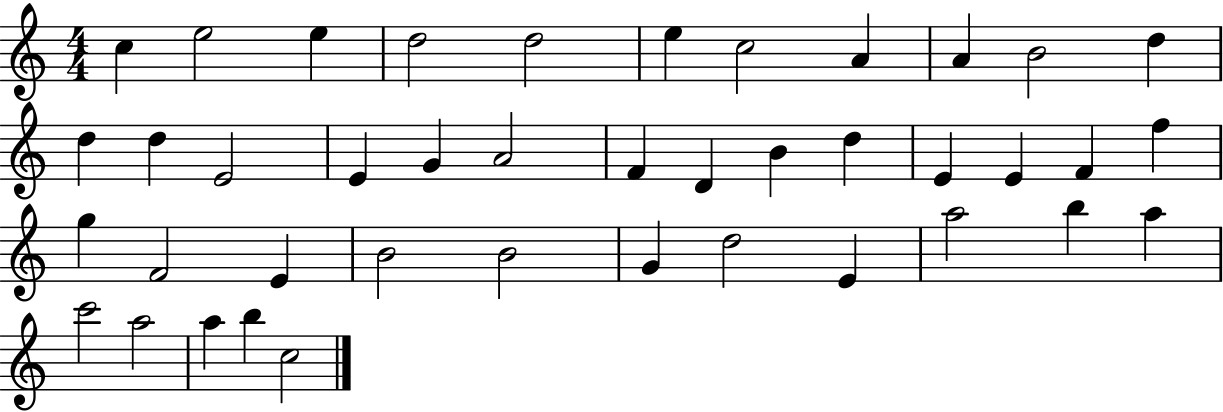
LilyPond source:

{
  \clef treble
  \numericTimeSignature
  \time 4/4
  \key c \major
  c''4 e''2 e''4 | d''2 d''2 | e''4 c''2 a'4 | a'4 b'2 d''4 | \break d''4 d''4 e'2 | e'4 g'4 a'2 | f'4 d'4 b'4 d''4 | e'4 e'4 f'4 f''4 | \break g''4 f'2 e'4 | b'2 b'2 | g'4 d''2 e'4 | a''2 b''4 a''4 | \break c'''2 a''2 | a''4 b''4 c''2 | \bar "|."
}